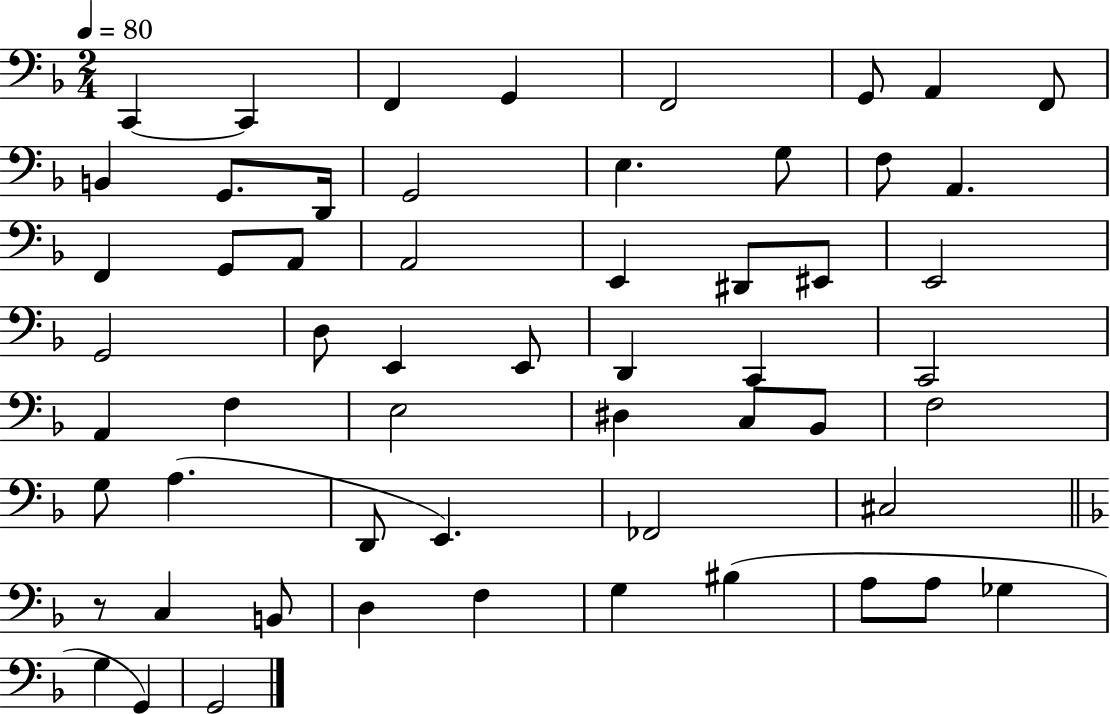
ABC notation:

X:1
T:
M:2/4
L:1/8
Q:1/4=80
K:F clef=bass
C,,2- C,,2 | F,,2 G,,2 | F,,4 | G,, A,,2 F,, |
=B,,2 G,,3/2 D,,/2 | G,,4 | E,3 G, | F, A,,3 |
F,,2 G,, A,, | A,,4 | E,,2 ^D,, ^E,, | E,,4 |
G,,4 | D, E,,2 E,, | D,,2 C,,2 | C,,4 |
A,,2 F,2 | E,4 | ^D,2 C, B,, | F,4 |
G, (A,3 | D,, E,,3) | _F,,4 | ^C,4 ||
K:Dm clef=bass
z C,2 =B,, | D,2 F,2 | G,2 (^B,2 | A, A, _G,2 |
G,2 G,,2) | G,,4 |]